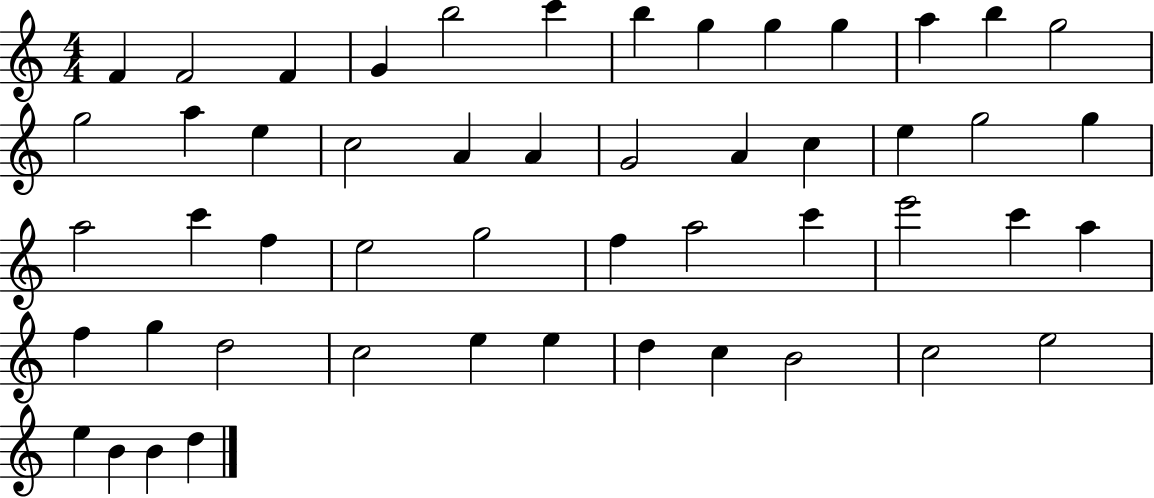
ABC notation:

X:1
T:
M:4/4
L:1/8
K:C
F2 F4 F2 | G2 b4 c'2 | b2 g2 g2 g2 | a2 b2 g4 |
g4 a2 e2 | c4 A2 A2 | G4 A2 c2 | e2 g4 g2 |
a4 c'2 f2 | e4 g4 | f2 a4 c'2 | e'4 c'2 a2 |
f2 g2 d4 | c4 e2 e2 | d2 c2 B4 | c4 e4 |
e2 B2 B2 d2 |]